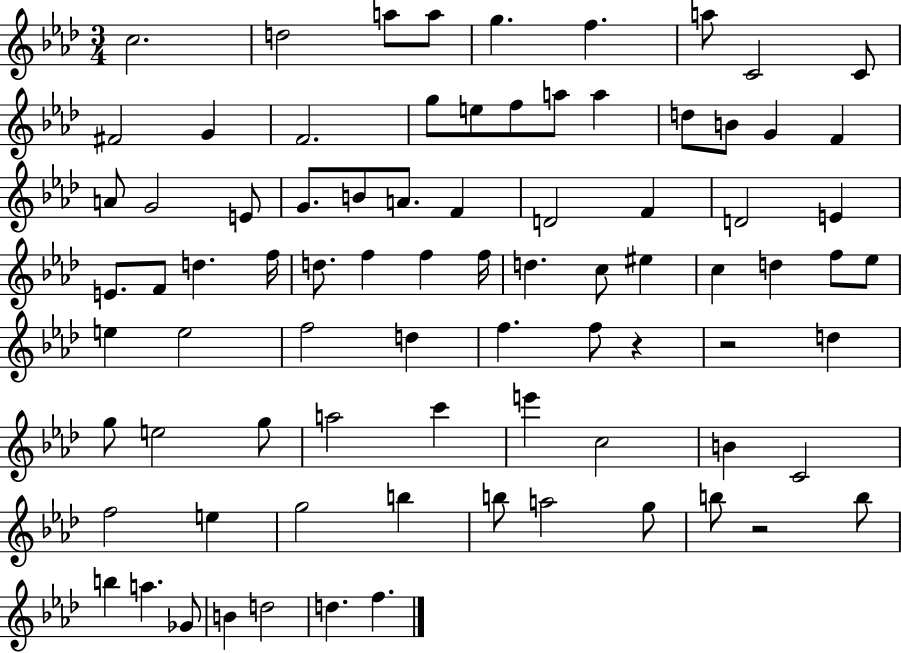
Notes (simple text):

C5/h. D5/h A5/e A5/e G5/q. F5/q. A5/e C4/h C4/e F#4/h G4/q F4/h. G5/e E5/e F5/e A5/e A5/q D5/e B4/e G4/q F4/q A4/e G4/h E4/e G4/e. B4/e A4/e. F4/q D4/h F4/q D4/h E4/q E4/e. F4/e D5/q. F5/s D5/e. F5/q F5/q F5/s D5/q. C5/e E#5/q C5/q D5/q F5/e Eb5/e E5/q E5/h F5/h D5/q F5/q. F5/e R/q R/h D5/q G5/e E5/h G5/e A5/h C6/q E6/q C5/h B4/q C4/h F5/h E5/q G5/h B5/q B5/e A5/h G5/e B5/e R/h B5/e B5/q A5/q. Gb4/e B4/q D5/h D5/q. F5/q.